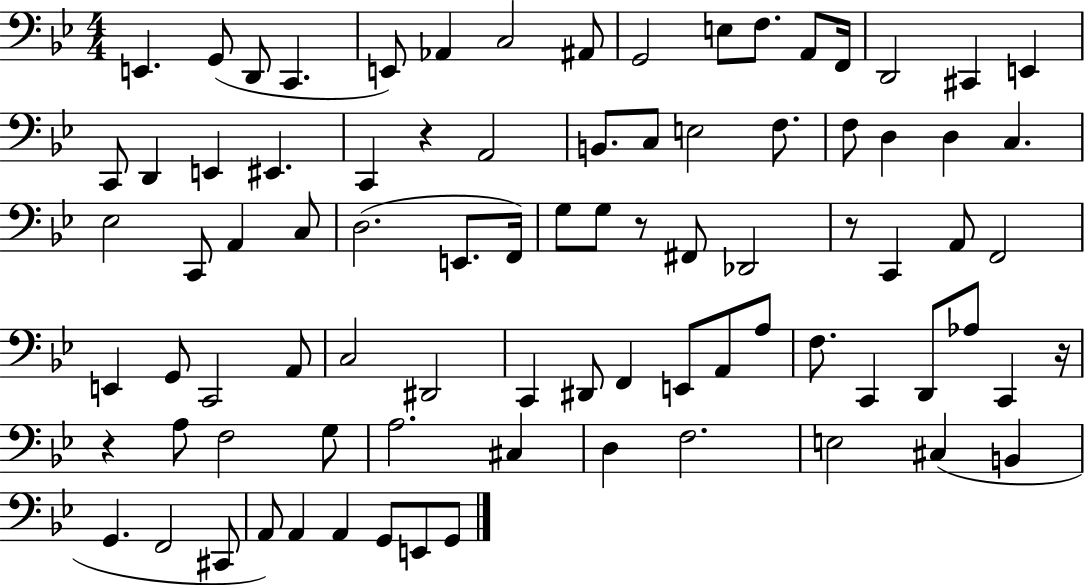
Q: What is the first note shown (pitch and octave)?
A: E2